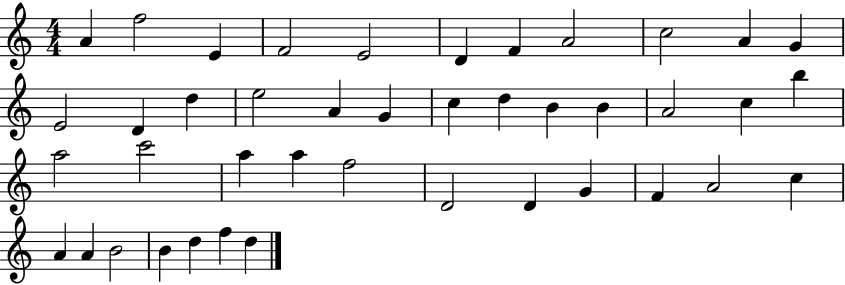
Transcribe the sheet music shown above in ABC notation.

X:1
T:
M:4/4
L:1/8
K:C
A2 f4 E2 | F4 E4 | D2 F2 A4 | c4 A2 G2 |
E4 D2 d2 | e4 A2 G2 | c2 d2 B2 B2 | A4 c2 b2 |
a4 c'4 | a2 a2 f4 | D4 D2 G2 | F2 A4 c2 |
A2 A2 B4 | B2 d2 f2 d2 |]